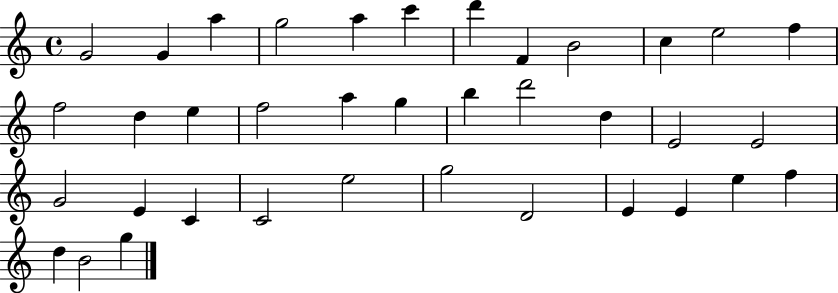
X:1
T:
M:C
L:1/8
K:C
G4 G2 a2 | g4 a2 c'2 | d'2 F2 B4 | c2 e4 f2 |
f4 d2 e2 | f4 a2 g2 | b2 d'4 d2 | E4 E4 |
G4 E2 C2 | C4 e4 | g4 D4 | E2 E2 e2 f2 |
d2 B4 g2 |]